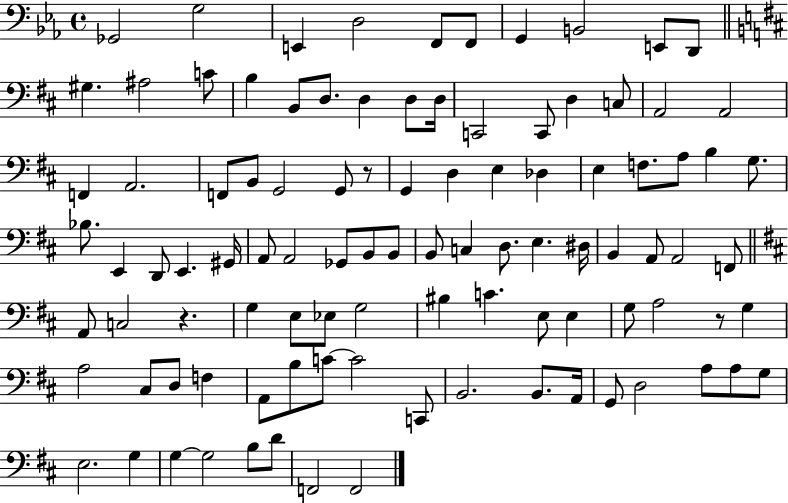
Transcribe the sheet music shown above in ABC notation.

X:1
T:
M:C
L:1/8
K:Eb clef=bass
_G,,4 =G,4 | =E,,2 D,4 F,, F,, | G,,2 =B,,4 =E,, D,, ||
K:D clef=bass
^G,3 ^A,4 =C | B,2 B,, D,3/2 D,2 D, D,/2 | =C,,4 =C,, D,2 =C, | A,,4 A,,4 |
=F,,2 A,,6 | =F,, B,, G,,4 G,, z | G,,2 D,2 E,2 _D,2 | E,2 =F,3/2 A, B,2 G,3/2 |
_B,3/2 E,,2 D,, E,,3 ^G,,/2 | A,, A,,4 _G,, B,, B,, | B,, =C,2 D,3/2 E,3 ^D,/2 | B,,2 A,, A,,4 =F,, ||
K:D clef=bass
A,, =C,4 z3 | G,2 E, _E, G,4 | ^B,2 =C3 E, E,2 | G, A,4 z G,2 |
A,4 C, D, =F,2 | A,, B, =C- =C4 =C,, | B,,6 B,,3/2 A,,/2 | G,, D,4 A, A, G, |
E,6 G,2 | G,2- G,4 B, D | =F,,4 =F,,4 |]